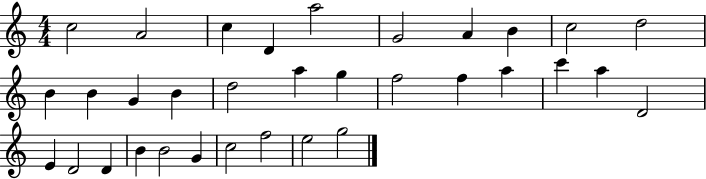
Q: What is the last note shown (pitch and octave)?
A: G5